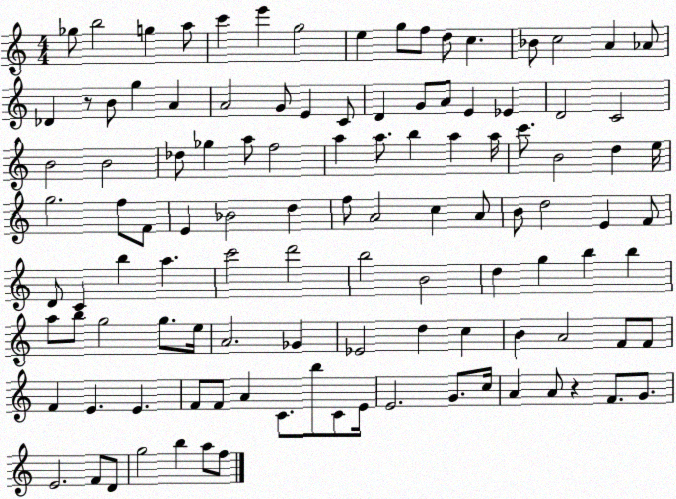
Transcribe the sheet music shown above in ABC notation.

X:1
T:
M:4/4
L:1/8
K:C
_g b4 =g2 a | c'2 e'2 g4 | e2 g f d c3 | _B c4 A2 _A |
_D2 z B g2 A2 | A4 G E2 C | D2 G A E2 _E2 | D4 C4 |
B4 B4 | _d _g2 a f4 | a2 a3/2 b2 a2 a/2 | c'3/2 B4 d2 e/2 |
g6 f F | E2 _B4 d2 | f A4 c2 A | B d4 E2 F |
D C2 b2 a3 | c'4 d'4 | b4 B4 | d2 g2 b2 b2 |
a b g4 g3/2 e/2 | A6 _G2 | _E4 d2 c2 | B2 A4 F F |
F2 E3 E3 | F F A2 C3/2 b C E/2 | E6 G3/2 c/2 | A2 A z2 F3/2 G3/2 |
E6 F D | g4 b2 a f |]